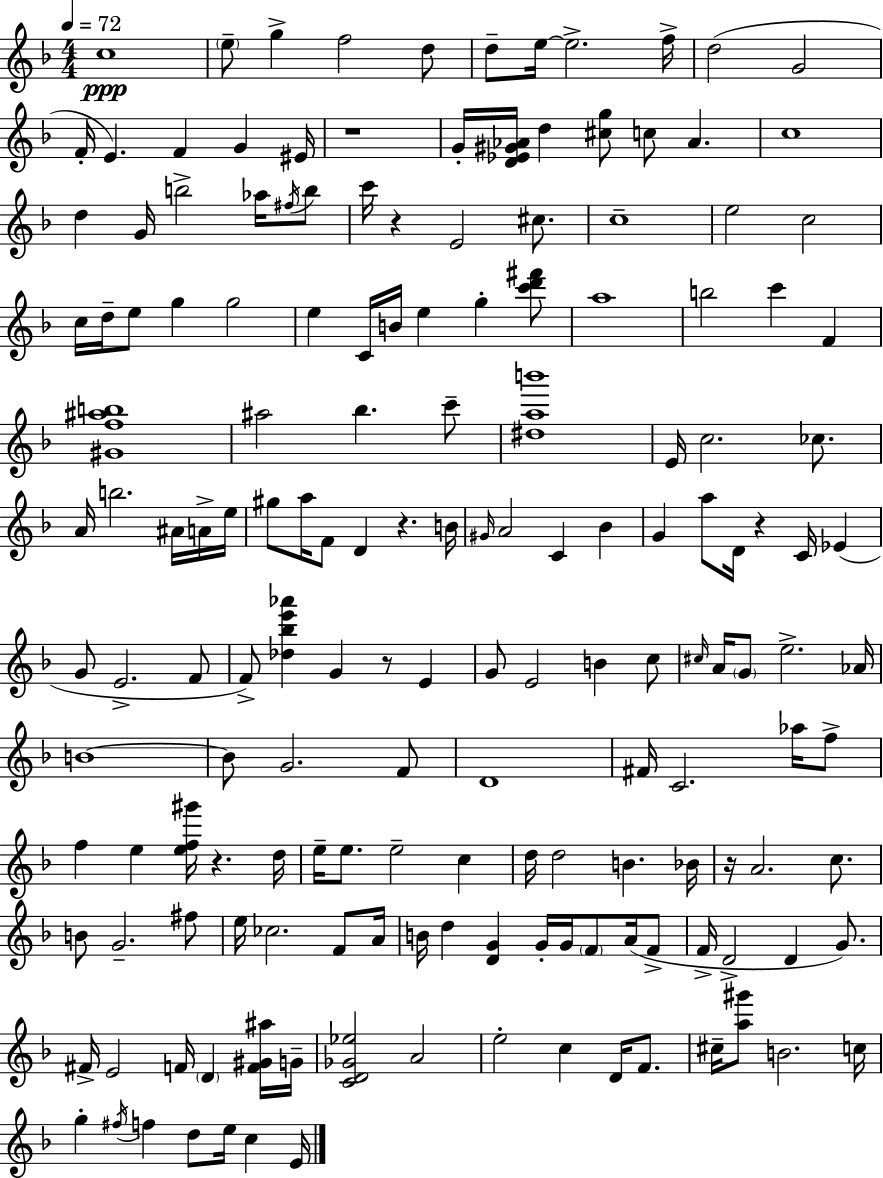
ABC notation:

X:1
T:
M:4/4
L:1/8
Q:1/4=72
K:F
!ppp!c8 | !tenuto!e !accent!g2 f4 d | !tenuto!d e/2- !accent!e6 !accent!f/2 | (d4 G4 |
.F/2 E3) F2 G2 ^E/2 | z8 | .G/2 [D_E^G_A]/2 d2 [^c=g] =c _A3 | c8 |
d2 G/2 !accent!=b4 _a/2 {/^f/2} =b | c'/2 z2 E4 ^c3/2 | !tenuto!c8 | e4 c4 |
c/2 !tenuto!d/2 e g2 g4 | e2 C/2 =B/2 e2 .g2 [c'd'^f'] | a8 | =b4 c'2 F2 |
[^Gf^a=b]8 | ^a4 b3 !tenuto!c' | [^da=b']8 | E/2 c6 _c3/2 |
A/2 =b6 ^A/2 !accent!=A/2 e/2 | ^g a/2 F D2 z3 =B/2 | {^G/2} A4 C2 B2 | G2 a D/2 z2 C/2 (_E2 |
G !accent!E6 F | !accent!F) [_dbe'_a']2 G2 z E2 | G E4 =B2 c | {^c/2} A/2 G !accent!e6 _A/2 |
=B8- | =B G6 F | D8 | ^F/2 C6 _a/2 !accent!=f |
f2 e2 [ef^g']/2 z3 d/2 | !tenuto!e/2 e3/2 !tenuto!e4 c2 | d/2 d4 =B3 _B/2 | z/2 A6 c3/2 |
=B !tenuto!G6 ^f | e/2 _c6 F A/2 | =B/2 d2 [DG]2 .G/2 G/2 F (A/2 !accent!F | !accent!F/2 !accent!D4 D2 G3/2) |
!accent!^F/2 E4 =F/2 D2 [=F^G^a]/2 !tenuto!=G/2 | [CD_G_e]4 A4 | .e4 c2 D/2 F3/2 | !tenuto!^c/2 [a^g'] =B6 =c/2 |
.g2 {/^f/2} =f2 d e/2 c2 E/2 |]